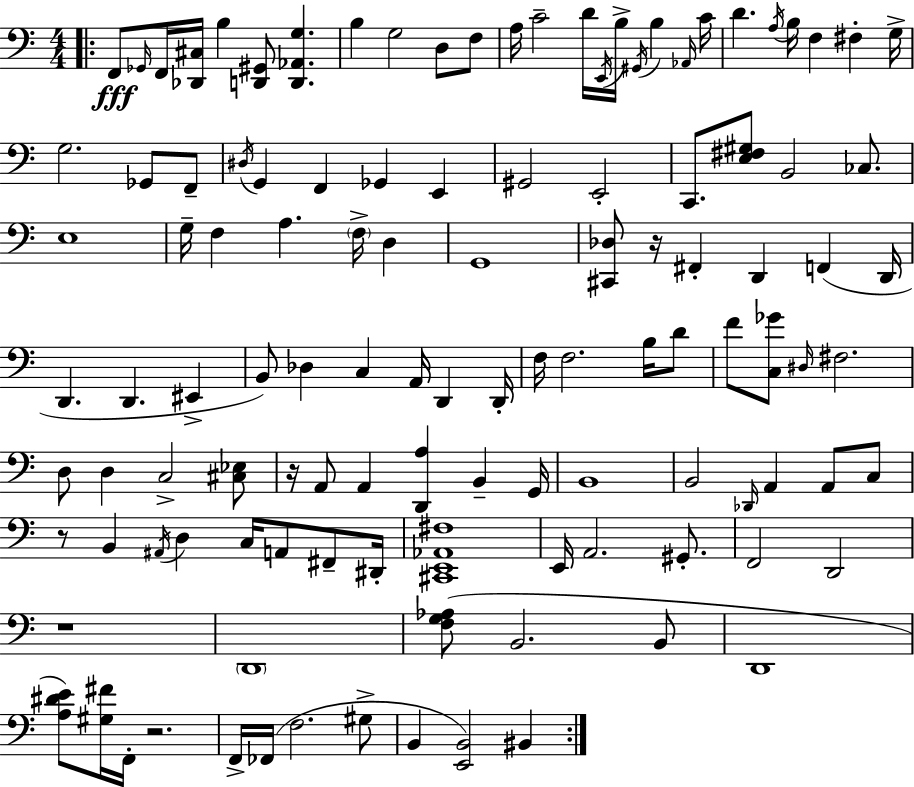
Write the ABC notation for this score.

X:1
T:
M:4/4
L:1/8
K:C clef=bass
|: !fff!F,, {_G,,/2} F,,/2 [_D,,^C,]/2 B,2 [=D,,^G,,] [=D,,_A,,=G,]3 | B,2 G,4 D, F, | A,/2 !tenuto!C4 D/2 {/E,,/2} !accent!B,/2 {/^G,,/2} B,2 {_A,,/2} C/2 | D3 {/A,/2} B,/2 F,2 .^F,2 !accent!G,/2 |
G,6 _G,, !tenuto!F,, | {/^D,/2} G,,2 F,,2 _G,,2 E,,2 | ^G,,4 .E,,4 | C,,3/2 [E,^F,^G,] B,,4 _C,3/2 |
E,8 | !tenuto!G,/2 F,2 A,3 !accent!F,/2 D,2 | G,,8 | [^C,,_D,] z/2 .^F,,2 =D,,2 (=F,,2 =D,,/2 |
D,,3 D,,3 !accent!^E,,2 | B,,) _D,2 C,2 A,,/2 =D,,2 .=D,,/2 | F,/2 F,6 B,/2 D | F [C,_G] {^D,/2} ^F,6 |
D, D,2 !accent!C,4 [^C,_E,] | z/2 A,, A,,2 [D,,A,]2 !tenuto!B,,2 G,,/2 | B,,8 | B,,4 {_D,,/2} A,,2 A,, C, |
z B,,2 {/^A,,/2} D,2 C,/2 =A,, !tenuto!^F,, .^D,,/2 | [^C,,E,,_A,,^F,]8 | E,,/2 A,,6 .^G,,3/2 | F,,4 D,,4 |
z8 | D,,8 | ([F,G,_A,] B,,6 B,, | D,,8 |
[A,^DE]) [^G,^F]/2 .=F,,/2 z6 | !accent!F,,/2 (_F,,/2 =F,6 !accent!^G, | B,,2 [E,,B,,]4) ^B,,2 :|